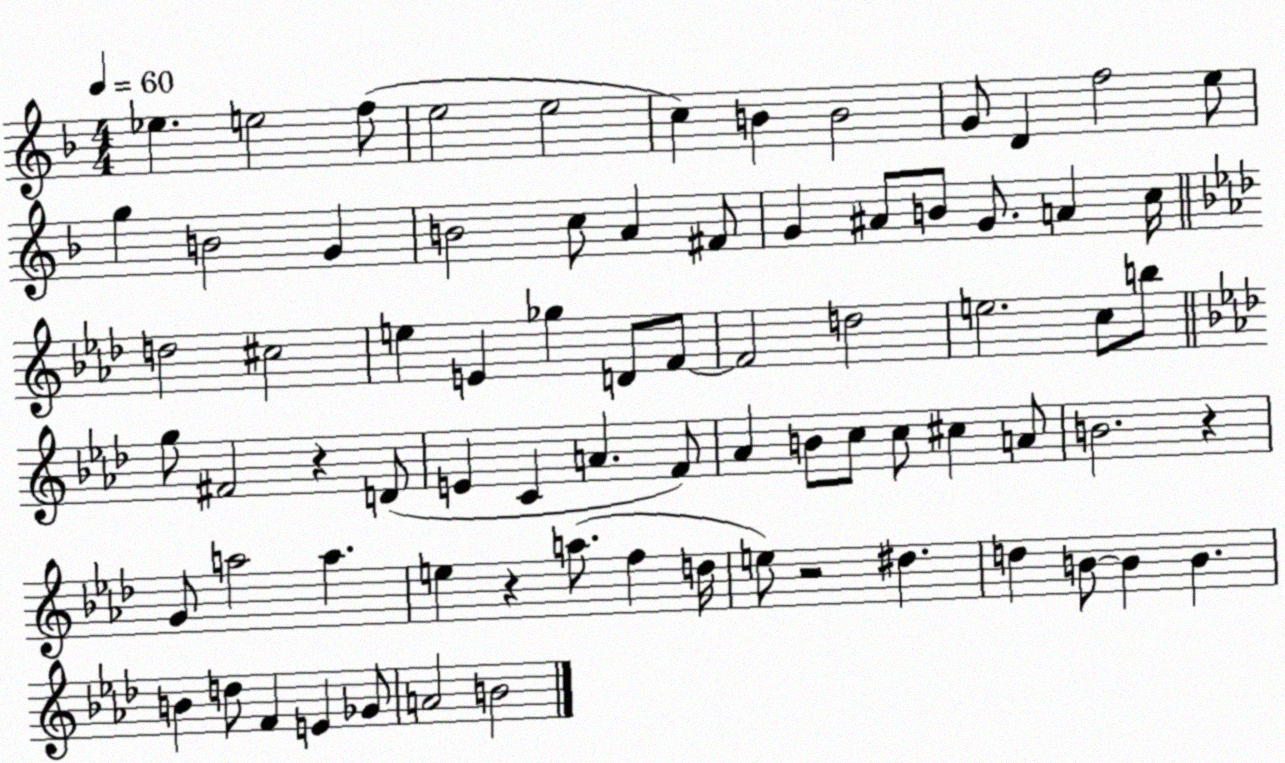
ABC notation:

X:1
T:
M:4/4
L:1/8
Q:1/4=60
K:F
_e3 =e4 (f | e4 e4 | c2) =B2 =B4 | G D2 f4 e |
g2 =B4 G2 | =B4 c A2 ^F | G2 ^A =B G3/2 =A2 c/2 ||
K:Ab
=d4 ^c4 | =e2 =E2 _g2 =D F- | F4 =d4 | =e6 c =b ||
K:Ab
g ^F4 z2 (=D | =E2 C2 =A3 F) | A2 =B c c ^c2 =A | =B6 z2 |
G =a4 =a3 | =e2 z2 (=a3/2 f2 =d/2 | =e) z4 ^d3 | =d2 =B- =B2 =B3 |
=B2 =d F2 =E2 _G | =A4 =B4 |]